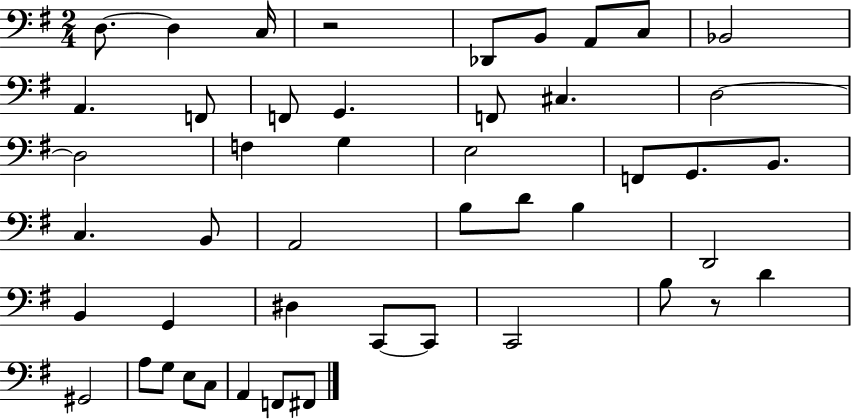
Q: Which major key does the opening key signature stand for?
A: G major